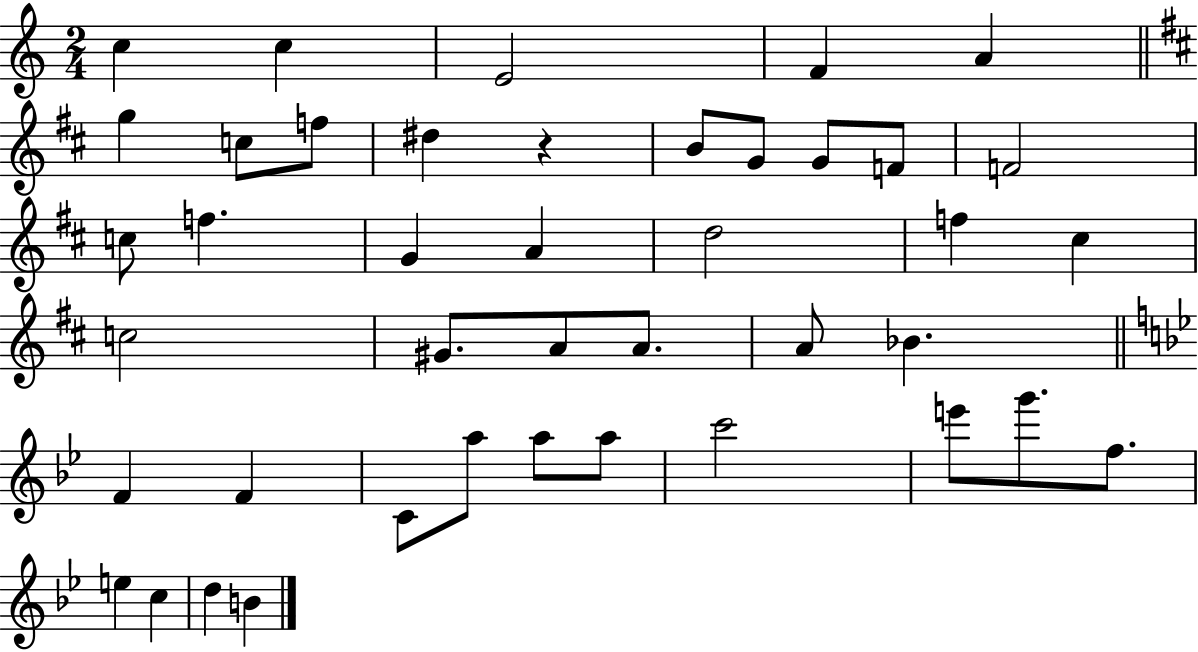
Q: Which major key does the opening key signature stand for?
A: C major